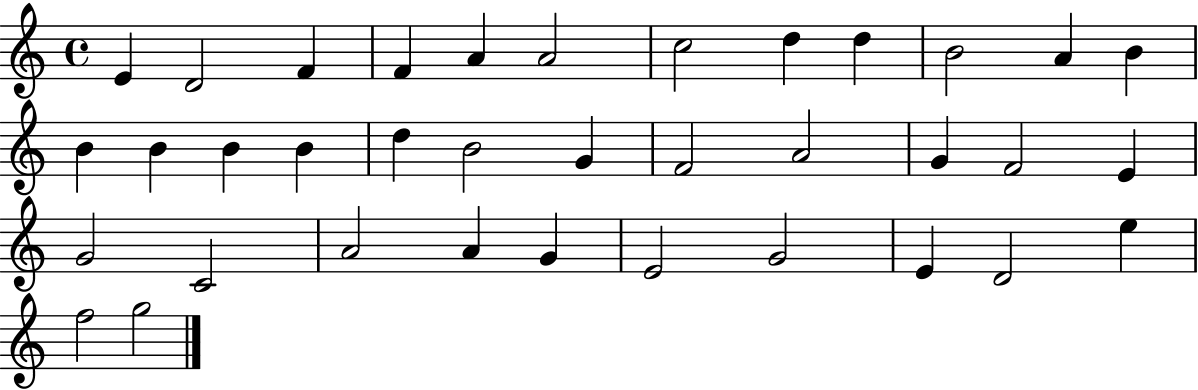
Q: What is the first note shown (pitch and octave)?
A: E4